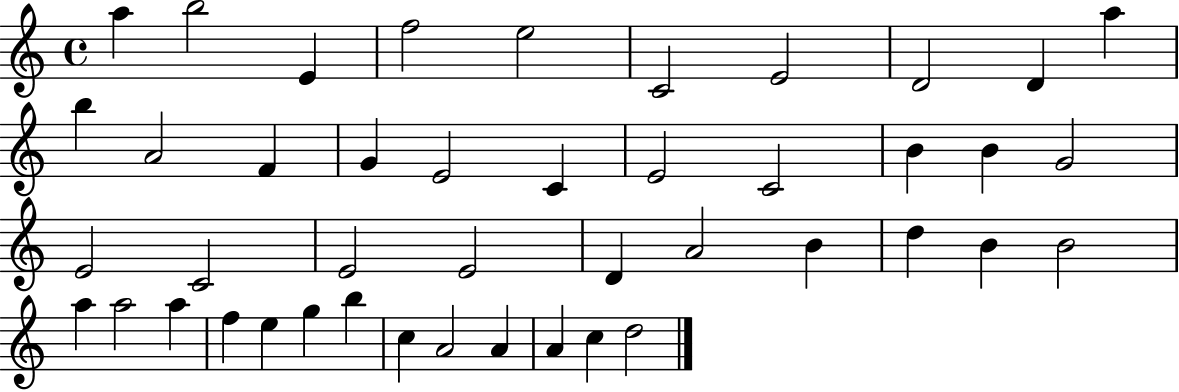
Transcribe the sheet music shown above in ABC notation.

X:1
T:
M:C
L:1/8
K:C
a2 b4 E2 | f4 e4 | C4 E4 | D4 D2 a2 |
b2 A4 F2 | G2 E4 C2 | E4 C4 | B2 B2 G4 |
E4 C4 | E4 E4 | D2 A4 B2 | d2 B2 B4 |
a2 a4 a2 | f2 e2 g2 b2 | c2 A4 A2 | A2 c2 d4 |]